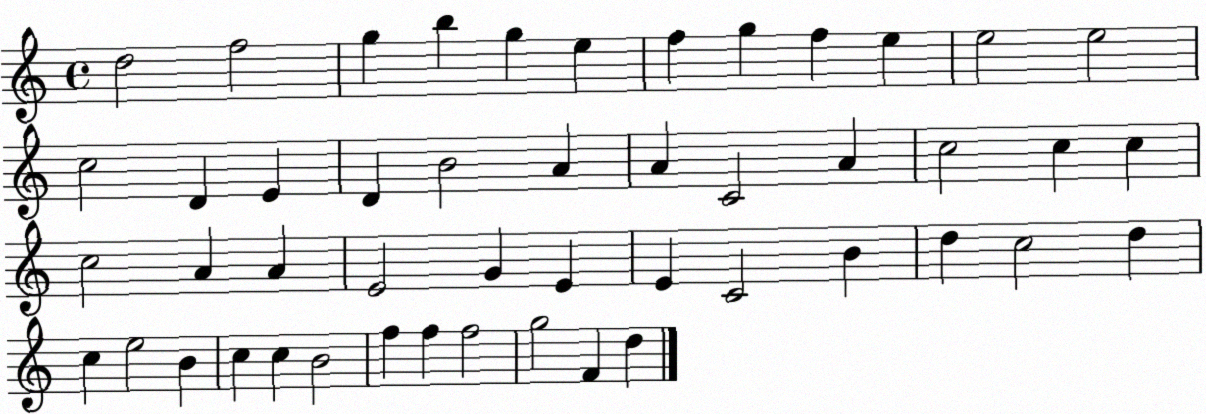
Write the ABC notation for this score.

X:1
T:
M:C
L:1/8
K:C
d4 f4 | g2 b2 g2 e2 | f2 g2 f2 e2 | e4 e4 |
c4 D2 E2 | D2 B4 A2 | A2 C4 A2 | c4 c2 c2 |
c4 A2 A2 | E4 G2 E2 | E2 C4 B2 | d2 c4 d2 |
c2 e4 B2 | c2 c2 B4 | f2 f2 f4 | g4 F2 d2 |]